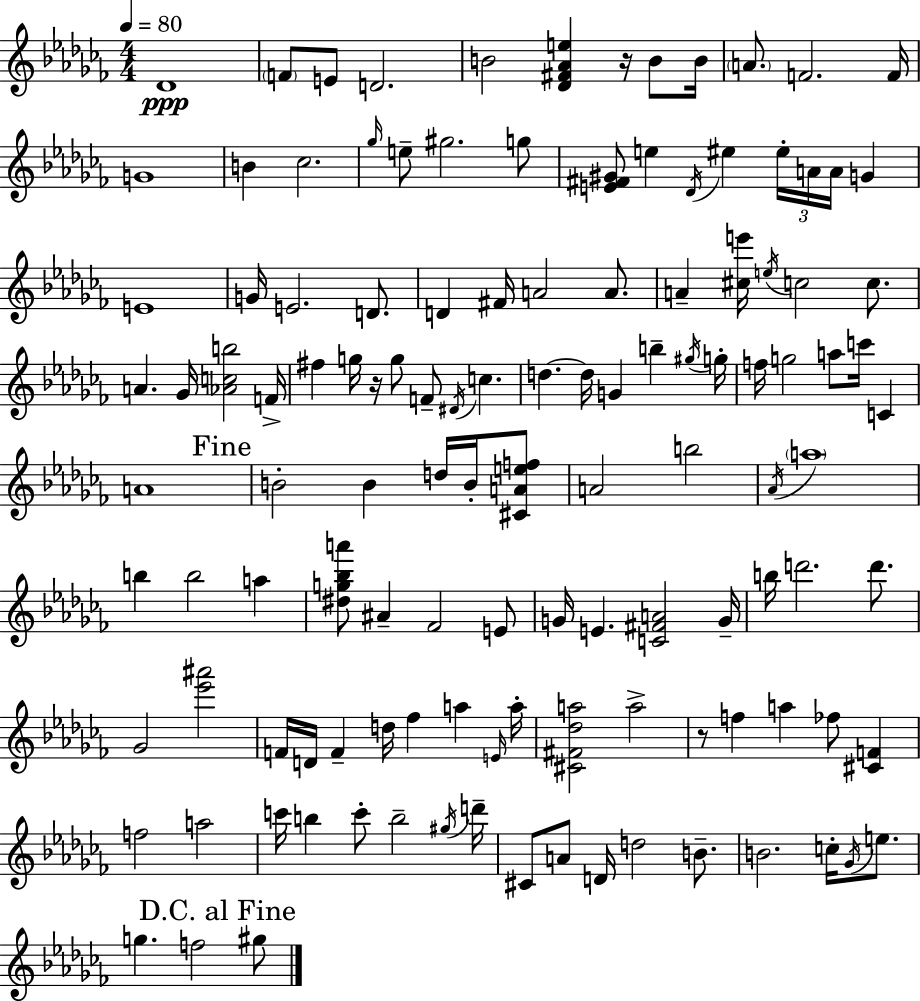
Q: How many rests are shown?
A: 3